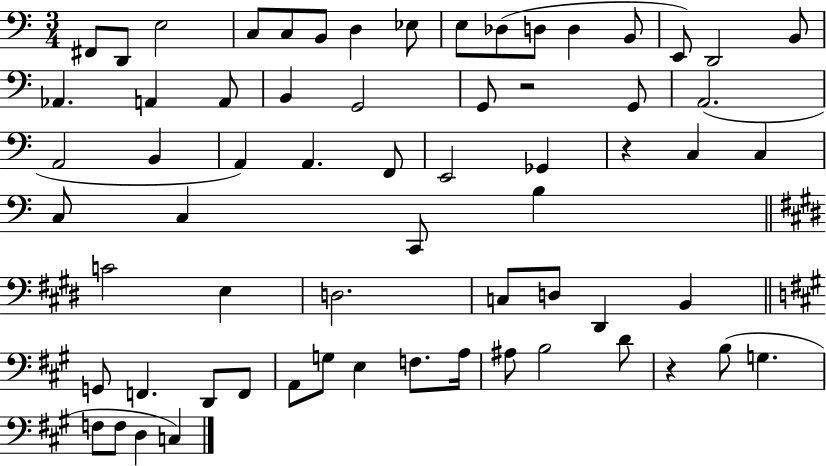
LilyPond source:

{
  \clef bass
  \numericTimeSignature
  \time 3/4
  \key c \major
  fis,8 d,8 e2 | c8 c8 b,8 d4 ees8 | e8 des8( d8 d4 b,8 | e,8) d,2 b,8 | \break aes,4. a,4 a,8 | b,4 g,2 | g,8 r2 g,8 | a,2.( | \break a,2 b,4 | a,4) a,4. f,8 | e,2 ges,4 | r4 c4 c4 | \break c8 c4 c,8 b4 | \bar "||" \break \key e \major c'2 e4 | d2. | c8 d8 dis,4 b,4 | \bar "||" \break \key a \major g,8 f,4. d,8 f,8 | a,8 g8 e4 f8. a16 | ais8 b2 d'8 | r4 b8( g4. | \break f8 f8 d4 c4) | \bar "|."
}